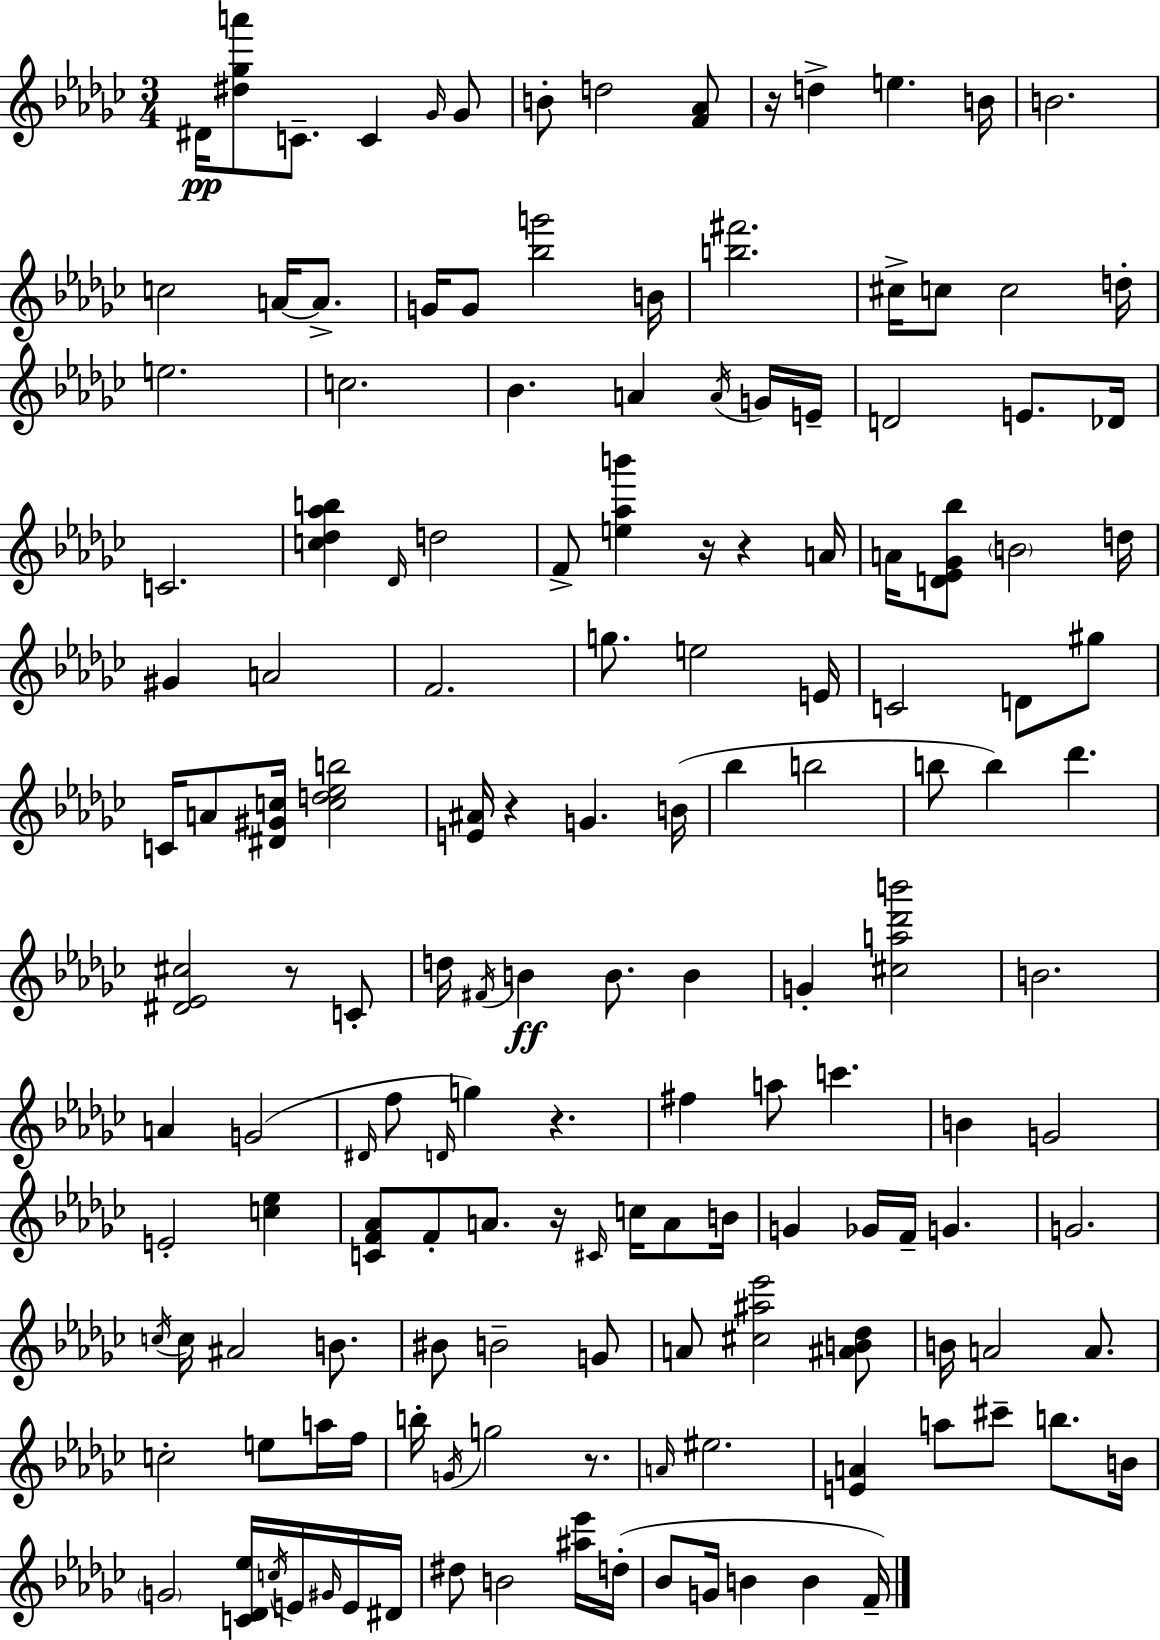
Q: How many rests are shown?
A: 8